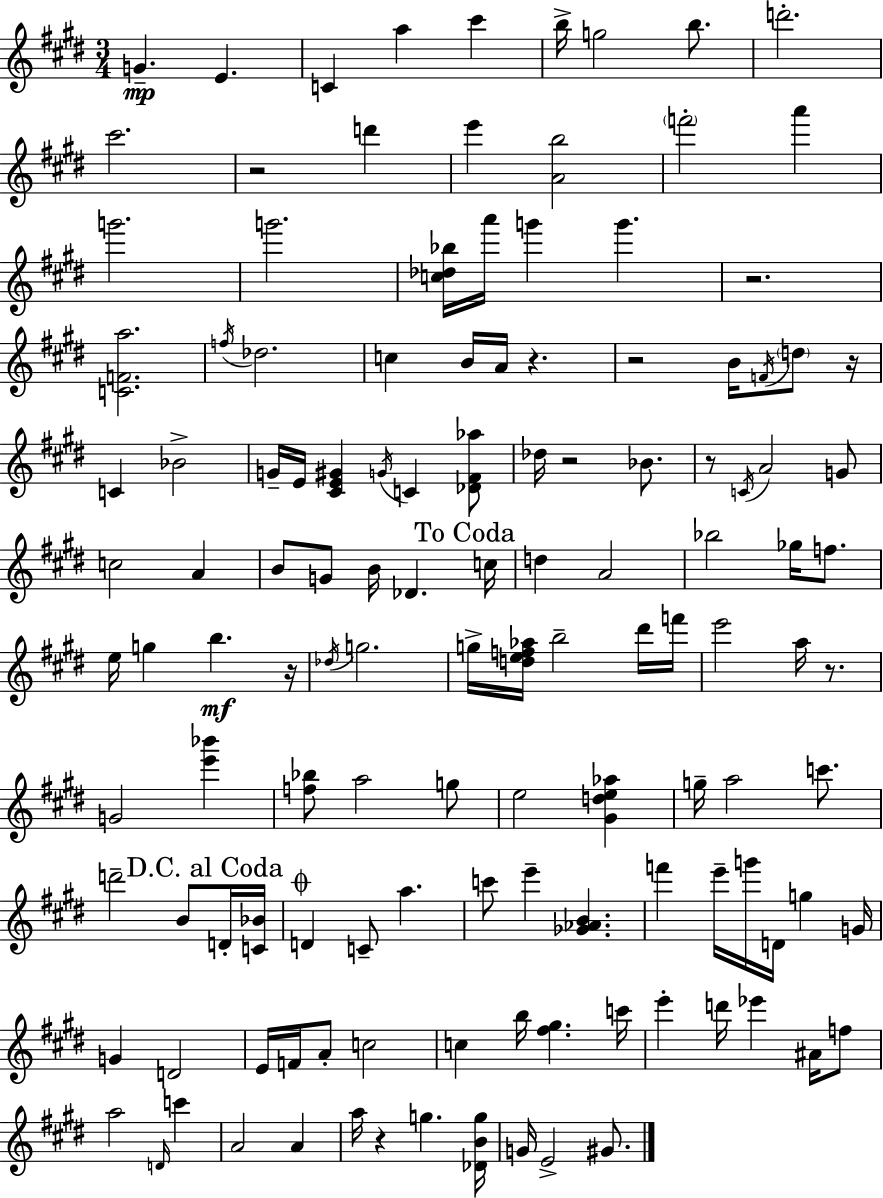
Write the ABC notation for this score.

X:1
T:
M:3/4
L:1/8
K:E
!mp!!tenuto!=G3 E3 | =C2 a2 ^c'2 | !accent!b/2 =g4 b3/2 | .=d'6 |
c'6 | z4 =d'2 | e'2 [Ab]4 | .=f'4 a'2 |
=g'6 | =g'6 | [=c_d_b]/2 a'/2 =g'2 =g'3 | z6 |
[=C=Fa]6 | {/=f/2} _d6 | =c2 B/2 A/2 z3 | z4 B/2 {/=F/2} =d z/2 |
=C2 !accent!_B4 | !tenuto!=G/2 E/2 [CE^G]2 {/=G/2} =C2 [_DF_a] | _d/2 z4 _B3/2 | z {/=C/2} A4 =G |
=c4 A2 | B =G B/2 _D3 =c/2 "^To Coda"| =d2 A4 | _b4 _g/2 =f3/2 |
e/2 =g2 !mf!b3 z/2 | {/_d/2} =g6 | !accent!=g/2 [=de=f_a]/2 !tenuto!b4 ^d'/2 =f'/2 | e'4 a/2 z3/2 |
=G4 [e'_b']2 | [=f_b] a4 =g | e4 [G=de_a]2 | !tenuto!=g/2 a4 =c'3/2 |
!tenuto!=d'4 B .=D/2 [=C_B]/2 "^D.C. al Coda"| !coda!=D2 !tenuto!=C a3 | =c' !tenuto!e'2 [_G_AB]3 | =f'2 !tenuto!e'/2 =g'/2 =D/2 =g2 =G/2 |
=G2 =D4 | E/2 =F/2 .A =c4 | =c2 b/2 [fg]3 =c'/2 | .e'2 =d'/2 _e'2 ^A/2 =f |
a4 {=D/2} =c'2 | A4 A2 | a/2 z2 =g3 [_DB=g]/2 | =G/2 !accent!E4 ^G3/2 |]